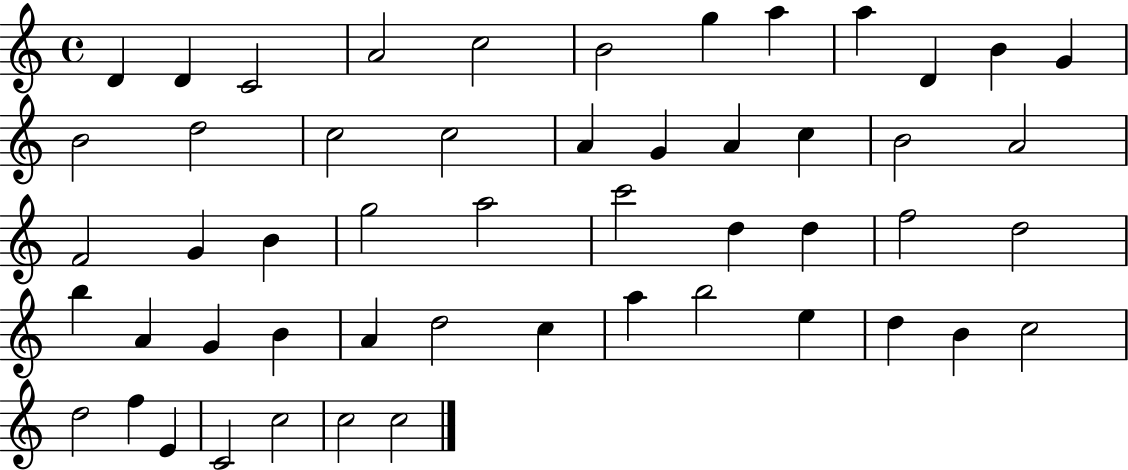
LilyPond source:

{
  \clef treble
  \time 4/4
  \defaultTimeSignature
  \key c \major
  d'4 d'4 c'2 | a'2 c''2 | b'2 g''4 a''4 | a''4 d'4 b'4 g'4 | \break b'2 d''2 | c''2 c''2 | a'4 g'4 a'4 c''4 | b'2 a'2 | \break f'2 g'4 b'4 | g''2 a''2 | c'''2 d''4 d''4 | f''2 d''2 | \break b''4 a'4 g'4 b'4 | a'4 d''2 c''4 | a''4 b''2 e''4 | d''4 b'4 c''2 | \break d''2 f''4 e'4 | c'2 c''2 | c''2 c''2 | \bar "|."
}